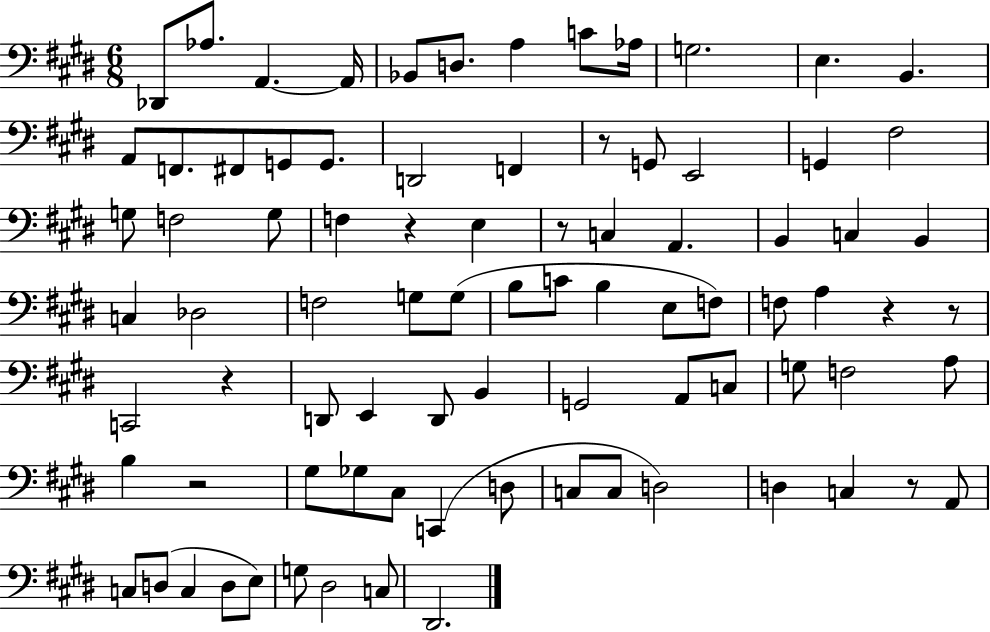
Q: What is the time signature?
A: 6/8